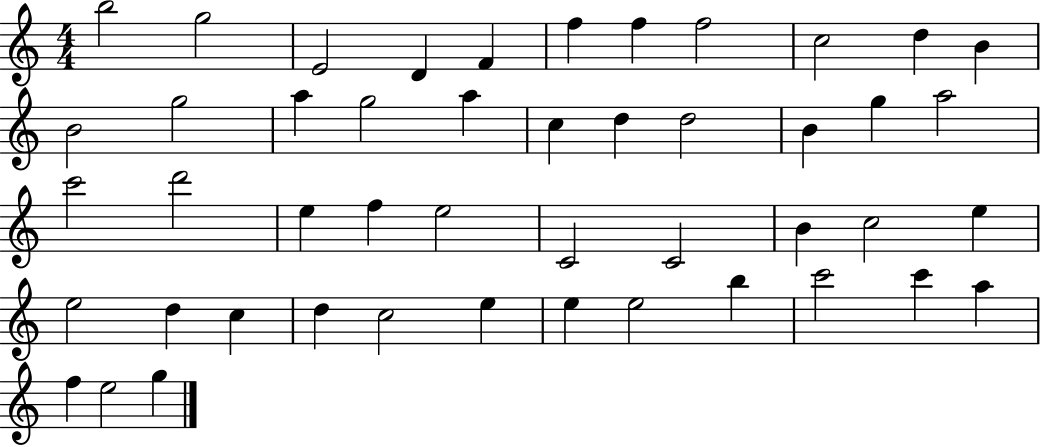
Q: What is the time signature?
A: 4/4